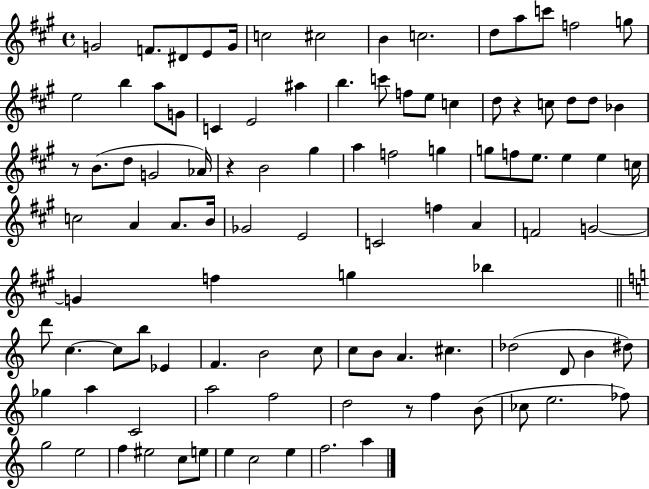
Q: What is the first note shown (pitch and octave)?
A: G4